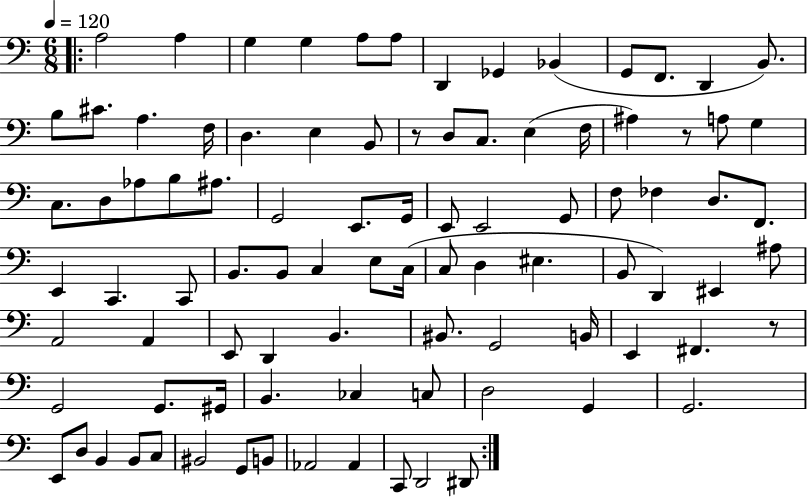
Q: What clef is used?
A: bass